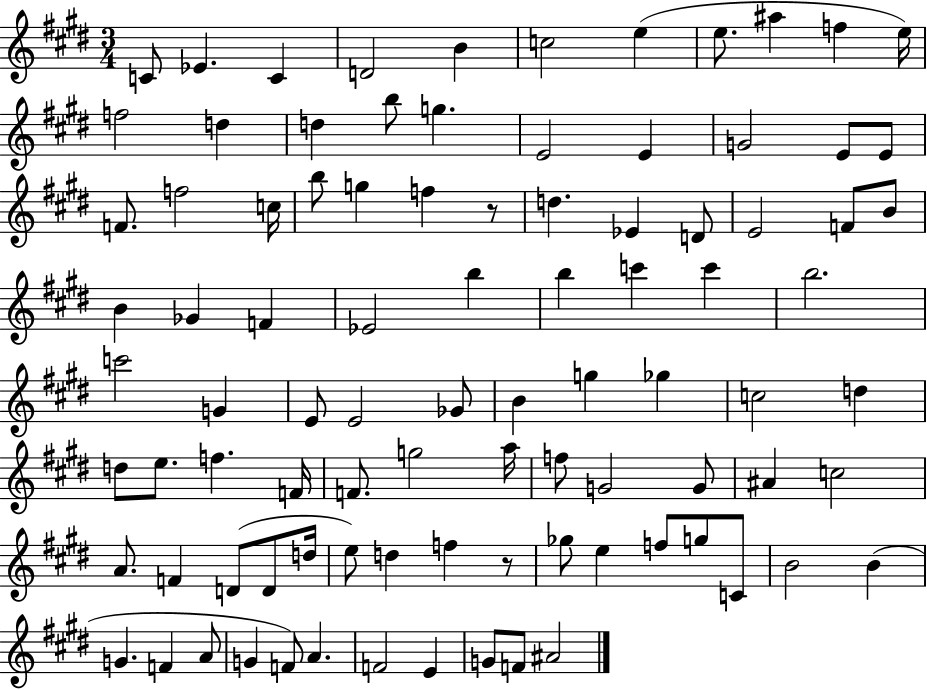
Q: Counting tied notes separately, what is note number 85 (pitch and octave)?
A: A4